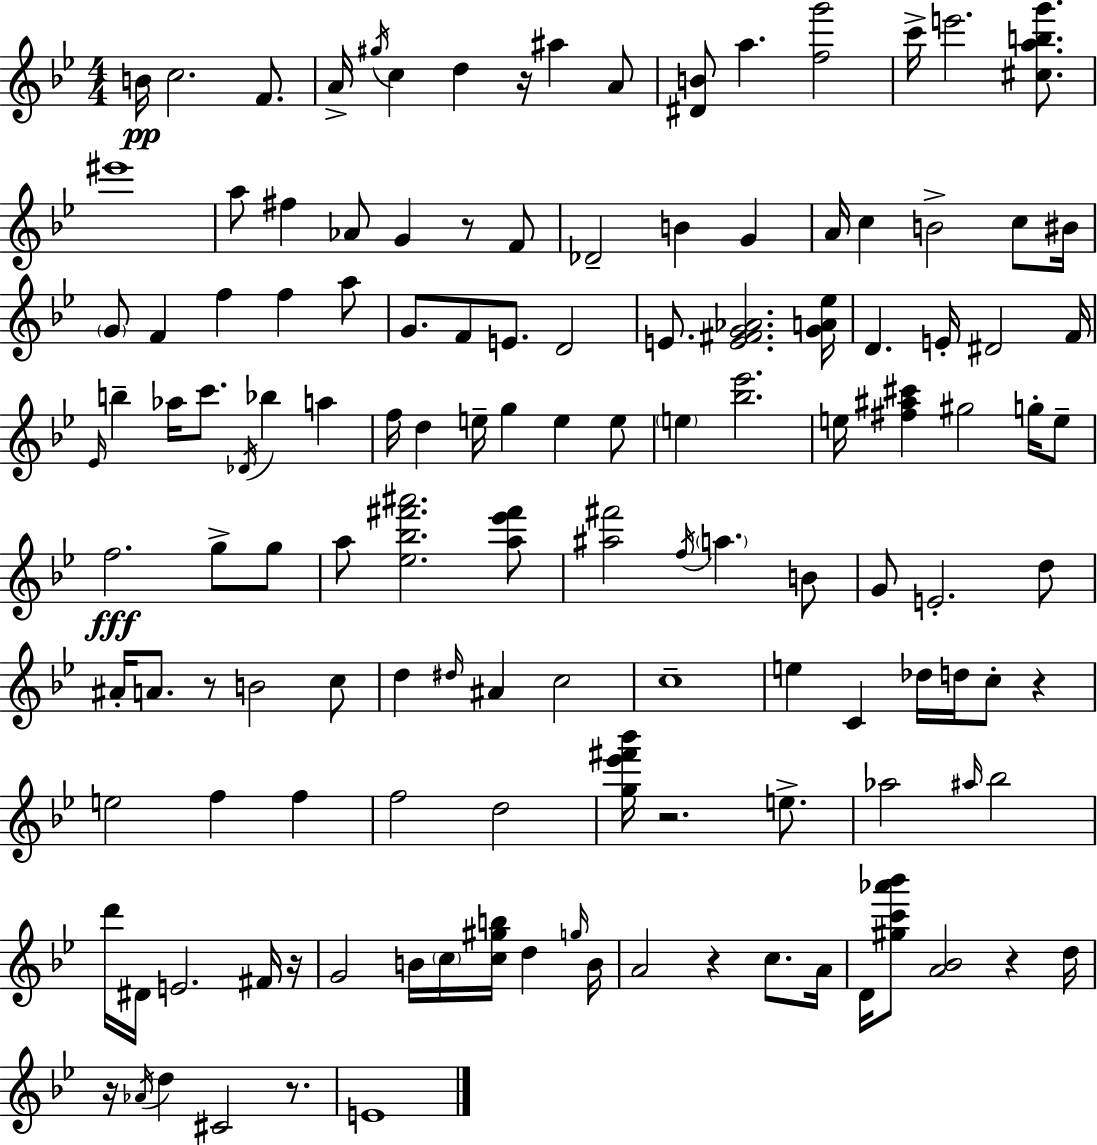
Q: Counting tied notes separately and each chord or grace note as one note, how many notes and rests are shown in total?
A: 134